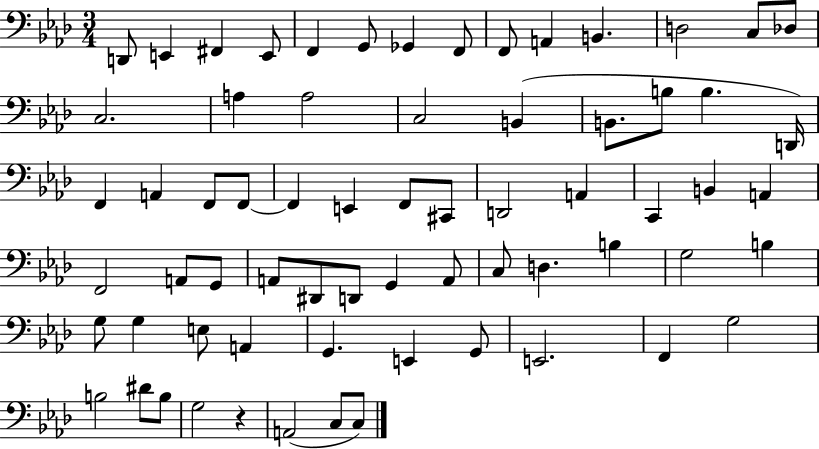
X:1
T:
M:3/4
L:1/8
K:Ab clef=bass
=D,, =E,,2 ^F,,2 =E,, | F,,2 G,, _G,,2 F,, | F,, =A,,2 =B,,3 | =D,4 C, _D, |
C,6 | =A,2 =A,4 | C,4 (=B,,2 | =B,,3/2 =B, =B,3 =D,,/2) |
F,,2 =A,,2 F,, F,,- | F,,2 =E,,2 F,, ^C,, | =D,,4 =A,,2 | C,,2 =B,,2 =A,,2 |
F,,4 =A,, G,, | =A,, ^D,, =D,, G,,2 =A,, | C, =D,3 =B,2 | G,4 =B,2 |
G, G,2 =E, =A,,2 | G,,3 =E,,2 G,, | =E,,6 | F,,2 G,4 |
=B,4 ^D =B, | G,4 z2 | (=A,,4 C, C,) |]